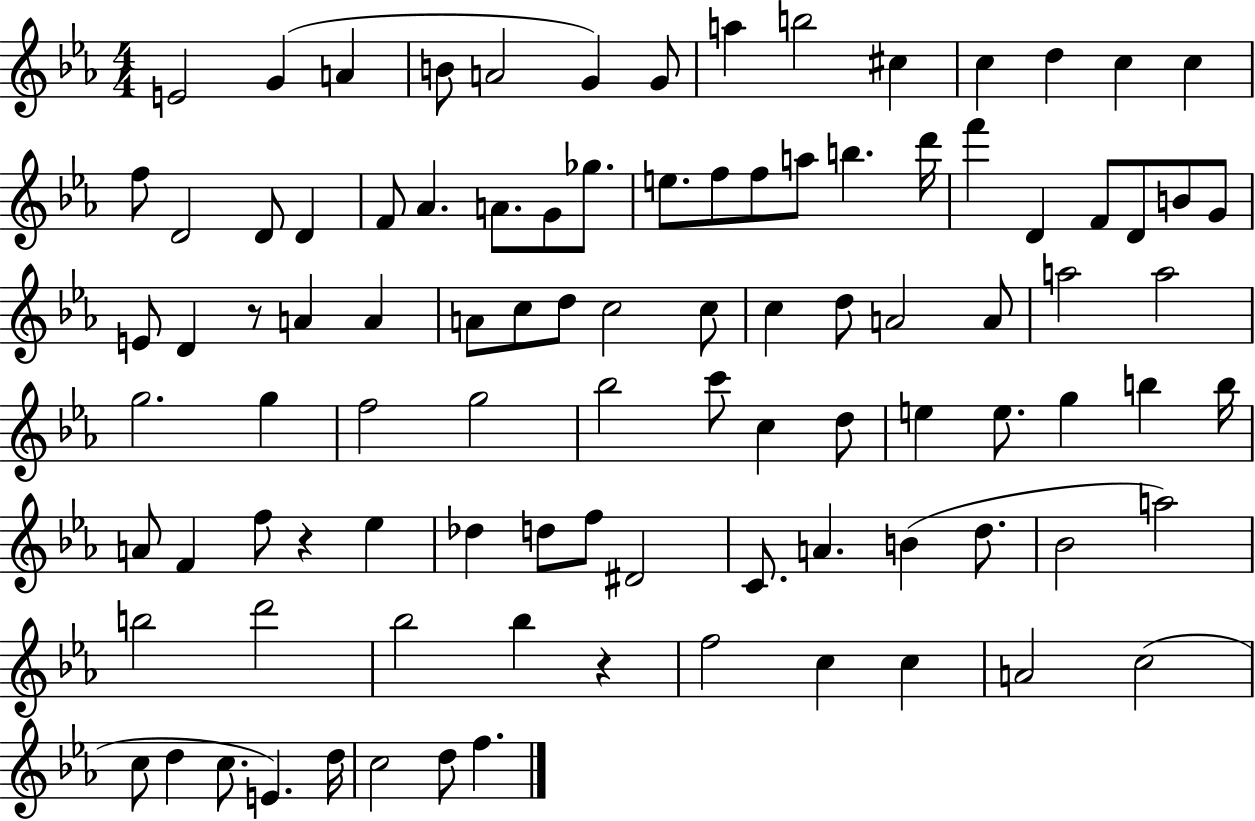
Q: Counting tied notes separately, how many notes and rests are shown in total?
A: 97